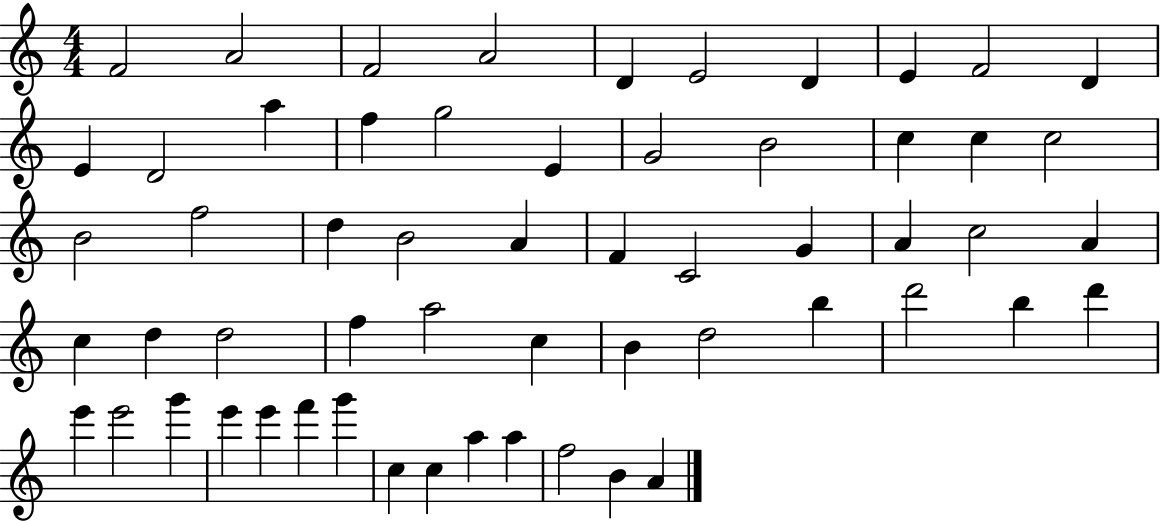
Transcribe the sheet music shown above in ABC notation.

X:1
T:
M:4/4
L:1/8
K:C
F4 A4 | F4 A4 | D2 E4 D2 | E2 F4 D2 |
E2 D4 a2 | f2 g4 E2 | G4 B4 | c2 c2 c4 |
B4 f4 | d2 B4 A2 | F2 C4 G2 | A2 c4 A2 |
c2 d2 d4 | f2 a4 c2 | B2 d4 b2 | d'4 b2 d'2 |
e'2 e'4 g'2 | e'2 e'2 f'2 g'2 | c2 c2 a2 a2 | f4 B2 A2 |]